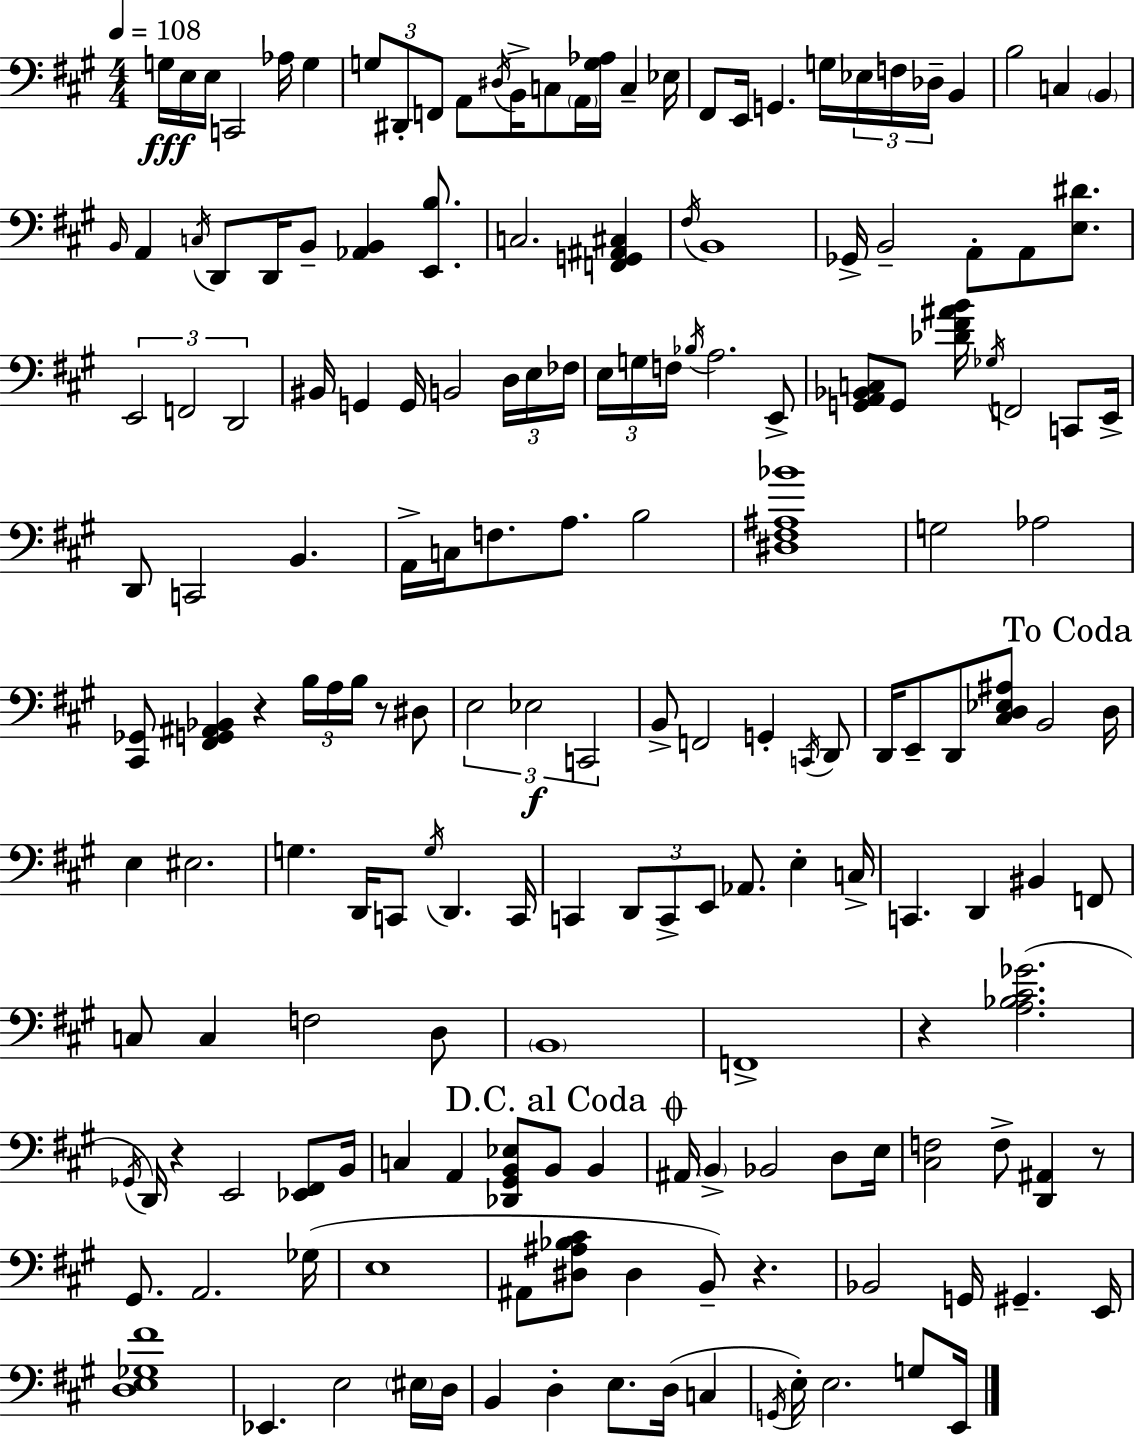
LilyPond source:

{
  \clef bass
  \numericTimeSignature
  \time 4/4
  \key a \major
  \tempo 4 = 108
  g16\fff e16 e16 c,2 aes16 g4 | \tuplet 3/2 { g8 dis,8-. f,8 } a,8 \acciaccatura { dis16 } b,16-> c8 \parenthesize a,16 <g aes>16 c4-- ees16 | fis,8 e,16 g,4. g16 \tuplet 3/2 { ees16 f16 des16-- } b,4 | b2 c4 \parenthesize b,4 | \break \grace { b,16 } a,4 \acciaccatura { c16 } d,8 d,16 b,8-- <aes, b,>4 <e, b>8. | c2. <f, g, ais, cis>4 | \acciaccatura { fis16 } b,1 | ges,16-> b,2-- a,8-. a,8 <e dis'>8. | \break \tuplet 3/2 { e,2 f,2 d,2 } | bis,16 g,4 g,16 b,2 \tuplet 3/2 { d16 e16 fes16 } | \tuplet 3/2 { e16 g16 f16 } \acciaccatura { bes16 } a2. e,8-> | <g, a, bes, c>8 g,8 <des' fis' ais' b'>16 \acciaccatura { ges16 } f,2 c,8 e,16-> | \break d,8 c,2 b,4. | a,16-> c16 f8. a8. b2 | <dis fis ais bes'>1 | g2 aes2 | \break <cis, ges,>8 <fis, g, ais, bes,>4 r4 \tuplet 3/2 { b16 a16 b16 } r8 dis8 | \tuplet 3/2 { e2 ees2\f c,2 } | b,8-> f,2 g,4-. \acciaccatura { c,16 } d,8 | d,16 e,8-- d,8 <cis d ees ais>8 b,2 d16 | \break \once \override Score.RehearsalMark.break-visibility = #begin-of-line-invisible \once \override Score.RehearsalMark.self-alignment-X = #RIGHT \mark "To Coda" e4 eis2. | g4. d,16 c,8 \acciaccatura { g16 } d,4. c,16 | c,4 \tuplet 3/2 { d,8 c,8-> e,8 } aes,8. e4-. c16-> | c,4. d,4 bis,4 f,8 | \break c8 c4 f2 d8 | \parenthesize b,1 | f,1-> | r4 <a bes cis' ges'>2.( | \break \acciaccatura { ges,16 } d,16) r4 e,2 <ees, fis,>8 b,16 | c4 a,4 <des, gis, b, ees>8 b,8 b,4 | \once \override Score.RehearsalMark.break-visibility = #begin-of-line-invisible \once \override Score.RehearsalMark.self-alignment-X = #RIGHT \mark "D.C. al Coda" <>^\markup { \musicglyph "scripts.coda" } ais,16 \parenthesize b,4-> bes,2 d8 e16 | <cis f>2 f8-> <d, ais,>4 r8 | \break gis,8. a,2. ges16( | e1 | ais,8 <dis ais bes cis'>8 dis4 b,8--) r4. | bes,2 g,16 gis,4.-- e,16 | \break <d e ges fis'>1 | ees,4. e2 \parenthesize eis16 d16 | b,4 d4-. e8. d16( c4 | \acciaccatura { g,16 }) e16-. e2. g8 e,16 | \break \bar "|."
}